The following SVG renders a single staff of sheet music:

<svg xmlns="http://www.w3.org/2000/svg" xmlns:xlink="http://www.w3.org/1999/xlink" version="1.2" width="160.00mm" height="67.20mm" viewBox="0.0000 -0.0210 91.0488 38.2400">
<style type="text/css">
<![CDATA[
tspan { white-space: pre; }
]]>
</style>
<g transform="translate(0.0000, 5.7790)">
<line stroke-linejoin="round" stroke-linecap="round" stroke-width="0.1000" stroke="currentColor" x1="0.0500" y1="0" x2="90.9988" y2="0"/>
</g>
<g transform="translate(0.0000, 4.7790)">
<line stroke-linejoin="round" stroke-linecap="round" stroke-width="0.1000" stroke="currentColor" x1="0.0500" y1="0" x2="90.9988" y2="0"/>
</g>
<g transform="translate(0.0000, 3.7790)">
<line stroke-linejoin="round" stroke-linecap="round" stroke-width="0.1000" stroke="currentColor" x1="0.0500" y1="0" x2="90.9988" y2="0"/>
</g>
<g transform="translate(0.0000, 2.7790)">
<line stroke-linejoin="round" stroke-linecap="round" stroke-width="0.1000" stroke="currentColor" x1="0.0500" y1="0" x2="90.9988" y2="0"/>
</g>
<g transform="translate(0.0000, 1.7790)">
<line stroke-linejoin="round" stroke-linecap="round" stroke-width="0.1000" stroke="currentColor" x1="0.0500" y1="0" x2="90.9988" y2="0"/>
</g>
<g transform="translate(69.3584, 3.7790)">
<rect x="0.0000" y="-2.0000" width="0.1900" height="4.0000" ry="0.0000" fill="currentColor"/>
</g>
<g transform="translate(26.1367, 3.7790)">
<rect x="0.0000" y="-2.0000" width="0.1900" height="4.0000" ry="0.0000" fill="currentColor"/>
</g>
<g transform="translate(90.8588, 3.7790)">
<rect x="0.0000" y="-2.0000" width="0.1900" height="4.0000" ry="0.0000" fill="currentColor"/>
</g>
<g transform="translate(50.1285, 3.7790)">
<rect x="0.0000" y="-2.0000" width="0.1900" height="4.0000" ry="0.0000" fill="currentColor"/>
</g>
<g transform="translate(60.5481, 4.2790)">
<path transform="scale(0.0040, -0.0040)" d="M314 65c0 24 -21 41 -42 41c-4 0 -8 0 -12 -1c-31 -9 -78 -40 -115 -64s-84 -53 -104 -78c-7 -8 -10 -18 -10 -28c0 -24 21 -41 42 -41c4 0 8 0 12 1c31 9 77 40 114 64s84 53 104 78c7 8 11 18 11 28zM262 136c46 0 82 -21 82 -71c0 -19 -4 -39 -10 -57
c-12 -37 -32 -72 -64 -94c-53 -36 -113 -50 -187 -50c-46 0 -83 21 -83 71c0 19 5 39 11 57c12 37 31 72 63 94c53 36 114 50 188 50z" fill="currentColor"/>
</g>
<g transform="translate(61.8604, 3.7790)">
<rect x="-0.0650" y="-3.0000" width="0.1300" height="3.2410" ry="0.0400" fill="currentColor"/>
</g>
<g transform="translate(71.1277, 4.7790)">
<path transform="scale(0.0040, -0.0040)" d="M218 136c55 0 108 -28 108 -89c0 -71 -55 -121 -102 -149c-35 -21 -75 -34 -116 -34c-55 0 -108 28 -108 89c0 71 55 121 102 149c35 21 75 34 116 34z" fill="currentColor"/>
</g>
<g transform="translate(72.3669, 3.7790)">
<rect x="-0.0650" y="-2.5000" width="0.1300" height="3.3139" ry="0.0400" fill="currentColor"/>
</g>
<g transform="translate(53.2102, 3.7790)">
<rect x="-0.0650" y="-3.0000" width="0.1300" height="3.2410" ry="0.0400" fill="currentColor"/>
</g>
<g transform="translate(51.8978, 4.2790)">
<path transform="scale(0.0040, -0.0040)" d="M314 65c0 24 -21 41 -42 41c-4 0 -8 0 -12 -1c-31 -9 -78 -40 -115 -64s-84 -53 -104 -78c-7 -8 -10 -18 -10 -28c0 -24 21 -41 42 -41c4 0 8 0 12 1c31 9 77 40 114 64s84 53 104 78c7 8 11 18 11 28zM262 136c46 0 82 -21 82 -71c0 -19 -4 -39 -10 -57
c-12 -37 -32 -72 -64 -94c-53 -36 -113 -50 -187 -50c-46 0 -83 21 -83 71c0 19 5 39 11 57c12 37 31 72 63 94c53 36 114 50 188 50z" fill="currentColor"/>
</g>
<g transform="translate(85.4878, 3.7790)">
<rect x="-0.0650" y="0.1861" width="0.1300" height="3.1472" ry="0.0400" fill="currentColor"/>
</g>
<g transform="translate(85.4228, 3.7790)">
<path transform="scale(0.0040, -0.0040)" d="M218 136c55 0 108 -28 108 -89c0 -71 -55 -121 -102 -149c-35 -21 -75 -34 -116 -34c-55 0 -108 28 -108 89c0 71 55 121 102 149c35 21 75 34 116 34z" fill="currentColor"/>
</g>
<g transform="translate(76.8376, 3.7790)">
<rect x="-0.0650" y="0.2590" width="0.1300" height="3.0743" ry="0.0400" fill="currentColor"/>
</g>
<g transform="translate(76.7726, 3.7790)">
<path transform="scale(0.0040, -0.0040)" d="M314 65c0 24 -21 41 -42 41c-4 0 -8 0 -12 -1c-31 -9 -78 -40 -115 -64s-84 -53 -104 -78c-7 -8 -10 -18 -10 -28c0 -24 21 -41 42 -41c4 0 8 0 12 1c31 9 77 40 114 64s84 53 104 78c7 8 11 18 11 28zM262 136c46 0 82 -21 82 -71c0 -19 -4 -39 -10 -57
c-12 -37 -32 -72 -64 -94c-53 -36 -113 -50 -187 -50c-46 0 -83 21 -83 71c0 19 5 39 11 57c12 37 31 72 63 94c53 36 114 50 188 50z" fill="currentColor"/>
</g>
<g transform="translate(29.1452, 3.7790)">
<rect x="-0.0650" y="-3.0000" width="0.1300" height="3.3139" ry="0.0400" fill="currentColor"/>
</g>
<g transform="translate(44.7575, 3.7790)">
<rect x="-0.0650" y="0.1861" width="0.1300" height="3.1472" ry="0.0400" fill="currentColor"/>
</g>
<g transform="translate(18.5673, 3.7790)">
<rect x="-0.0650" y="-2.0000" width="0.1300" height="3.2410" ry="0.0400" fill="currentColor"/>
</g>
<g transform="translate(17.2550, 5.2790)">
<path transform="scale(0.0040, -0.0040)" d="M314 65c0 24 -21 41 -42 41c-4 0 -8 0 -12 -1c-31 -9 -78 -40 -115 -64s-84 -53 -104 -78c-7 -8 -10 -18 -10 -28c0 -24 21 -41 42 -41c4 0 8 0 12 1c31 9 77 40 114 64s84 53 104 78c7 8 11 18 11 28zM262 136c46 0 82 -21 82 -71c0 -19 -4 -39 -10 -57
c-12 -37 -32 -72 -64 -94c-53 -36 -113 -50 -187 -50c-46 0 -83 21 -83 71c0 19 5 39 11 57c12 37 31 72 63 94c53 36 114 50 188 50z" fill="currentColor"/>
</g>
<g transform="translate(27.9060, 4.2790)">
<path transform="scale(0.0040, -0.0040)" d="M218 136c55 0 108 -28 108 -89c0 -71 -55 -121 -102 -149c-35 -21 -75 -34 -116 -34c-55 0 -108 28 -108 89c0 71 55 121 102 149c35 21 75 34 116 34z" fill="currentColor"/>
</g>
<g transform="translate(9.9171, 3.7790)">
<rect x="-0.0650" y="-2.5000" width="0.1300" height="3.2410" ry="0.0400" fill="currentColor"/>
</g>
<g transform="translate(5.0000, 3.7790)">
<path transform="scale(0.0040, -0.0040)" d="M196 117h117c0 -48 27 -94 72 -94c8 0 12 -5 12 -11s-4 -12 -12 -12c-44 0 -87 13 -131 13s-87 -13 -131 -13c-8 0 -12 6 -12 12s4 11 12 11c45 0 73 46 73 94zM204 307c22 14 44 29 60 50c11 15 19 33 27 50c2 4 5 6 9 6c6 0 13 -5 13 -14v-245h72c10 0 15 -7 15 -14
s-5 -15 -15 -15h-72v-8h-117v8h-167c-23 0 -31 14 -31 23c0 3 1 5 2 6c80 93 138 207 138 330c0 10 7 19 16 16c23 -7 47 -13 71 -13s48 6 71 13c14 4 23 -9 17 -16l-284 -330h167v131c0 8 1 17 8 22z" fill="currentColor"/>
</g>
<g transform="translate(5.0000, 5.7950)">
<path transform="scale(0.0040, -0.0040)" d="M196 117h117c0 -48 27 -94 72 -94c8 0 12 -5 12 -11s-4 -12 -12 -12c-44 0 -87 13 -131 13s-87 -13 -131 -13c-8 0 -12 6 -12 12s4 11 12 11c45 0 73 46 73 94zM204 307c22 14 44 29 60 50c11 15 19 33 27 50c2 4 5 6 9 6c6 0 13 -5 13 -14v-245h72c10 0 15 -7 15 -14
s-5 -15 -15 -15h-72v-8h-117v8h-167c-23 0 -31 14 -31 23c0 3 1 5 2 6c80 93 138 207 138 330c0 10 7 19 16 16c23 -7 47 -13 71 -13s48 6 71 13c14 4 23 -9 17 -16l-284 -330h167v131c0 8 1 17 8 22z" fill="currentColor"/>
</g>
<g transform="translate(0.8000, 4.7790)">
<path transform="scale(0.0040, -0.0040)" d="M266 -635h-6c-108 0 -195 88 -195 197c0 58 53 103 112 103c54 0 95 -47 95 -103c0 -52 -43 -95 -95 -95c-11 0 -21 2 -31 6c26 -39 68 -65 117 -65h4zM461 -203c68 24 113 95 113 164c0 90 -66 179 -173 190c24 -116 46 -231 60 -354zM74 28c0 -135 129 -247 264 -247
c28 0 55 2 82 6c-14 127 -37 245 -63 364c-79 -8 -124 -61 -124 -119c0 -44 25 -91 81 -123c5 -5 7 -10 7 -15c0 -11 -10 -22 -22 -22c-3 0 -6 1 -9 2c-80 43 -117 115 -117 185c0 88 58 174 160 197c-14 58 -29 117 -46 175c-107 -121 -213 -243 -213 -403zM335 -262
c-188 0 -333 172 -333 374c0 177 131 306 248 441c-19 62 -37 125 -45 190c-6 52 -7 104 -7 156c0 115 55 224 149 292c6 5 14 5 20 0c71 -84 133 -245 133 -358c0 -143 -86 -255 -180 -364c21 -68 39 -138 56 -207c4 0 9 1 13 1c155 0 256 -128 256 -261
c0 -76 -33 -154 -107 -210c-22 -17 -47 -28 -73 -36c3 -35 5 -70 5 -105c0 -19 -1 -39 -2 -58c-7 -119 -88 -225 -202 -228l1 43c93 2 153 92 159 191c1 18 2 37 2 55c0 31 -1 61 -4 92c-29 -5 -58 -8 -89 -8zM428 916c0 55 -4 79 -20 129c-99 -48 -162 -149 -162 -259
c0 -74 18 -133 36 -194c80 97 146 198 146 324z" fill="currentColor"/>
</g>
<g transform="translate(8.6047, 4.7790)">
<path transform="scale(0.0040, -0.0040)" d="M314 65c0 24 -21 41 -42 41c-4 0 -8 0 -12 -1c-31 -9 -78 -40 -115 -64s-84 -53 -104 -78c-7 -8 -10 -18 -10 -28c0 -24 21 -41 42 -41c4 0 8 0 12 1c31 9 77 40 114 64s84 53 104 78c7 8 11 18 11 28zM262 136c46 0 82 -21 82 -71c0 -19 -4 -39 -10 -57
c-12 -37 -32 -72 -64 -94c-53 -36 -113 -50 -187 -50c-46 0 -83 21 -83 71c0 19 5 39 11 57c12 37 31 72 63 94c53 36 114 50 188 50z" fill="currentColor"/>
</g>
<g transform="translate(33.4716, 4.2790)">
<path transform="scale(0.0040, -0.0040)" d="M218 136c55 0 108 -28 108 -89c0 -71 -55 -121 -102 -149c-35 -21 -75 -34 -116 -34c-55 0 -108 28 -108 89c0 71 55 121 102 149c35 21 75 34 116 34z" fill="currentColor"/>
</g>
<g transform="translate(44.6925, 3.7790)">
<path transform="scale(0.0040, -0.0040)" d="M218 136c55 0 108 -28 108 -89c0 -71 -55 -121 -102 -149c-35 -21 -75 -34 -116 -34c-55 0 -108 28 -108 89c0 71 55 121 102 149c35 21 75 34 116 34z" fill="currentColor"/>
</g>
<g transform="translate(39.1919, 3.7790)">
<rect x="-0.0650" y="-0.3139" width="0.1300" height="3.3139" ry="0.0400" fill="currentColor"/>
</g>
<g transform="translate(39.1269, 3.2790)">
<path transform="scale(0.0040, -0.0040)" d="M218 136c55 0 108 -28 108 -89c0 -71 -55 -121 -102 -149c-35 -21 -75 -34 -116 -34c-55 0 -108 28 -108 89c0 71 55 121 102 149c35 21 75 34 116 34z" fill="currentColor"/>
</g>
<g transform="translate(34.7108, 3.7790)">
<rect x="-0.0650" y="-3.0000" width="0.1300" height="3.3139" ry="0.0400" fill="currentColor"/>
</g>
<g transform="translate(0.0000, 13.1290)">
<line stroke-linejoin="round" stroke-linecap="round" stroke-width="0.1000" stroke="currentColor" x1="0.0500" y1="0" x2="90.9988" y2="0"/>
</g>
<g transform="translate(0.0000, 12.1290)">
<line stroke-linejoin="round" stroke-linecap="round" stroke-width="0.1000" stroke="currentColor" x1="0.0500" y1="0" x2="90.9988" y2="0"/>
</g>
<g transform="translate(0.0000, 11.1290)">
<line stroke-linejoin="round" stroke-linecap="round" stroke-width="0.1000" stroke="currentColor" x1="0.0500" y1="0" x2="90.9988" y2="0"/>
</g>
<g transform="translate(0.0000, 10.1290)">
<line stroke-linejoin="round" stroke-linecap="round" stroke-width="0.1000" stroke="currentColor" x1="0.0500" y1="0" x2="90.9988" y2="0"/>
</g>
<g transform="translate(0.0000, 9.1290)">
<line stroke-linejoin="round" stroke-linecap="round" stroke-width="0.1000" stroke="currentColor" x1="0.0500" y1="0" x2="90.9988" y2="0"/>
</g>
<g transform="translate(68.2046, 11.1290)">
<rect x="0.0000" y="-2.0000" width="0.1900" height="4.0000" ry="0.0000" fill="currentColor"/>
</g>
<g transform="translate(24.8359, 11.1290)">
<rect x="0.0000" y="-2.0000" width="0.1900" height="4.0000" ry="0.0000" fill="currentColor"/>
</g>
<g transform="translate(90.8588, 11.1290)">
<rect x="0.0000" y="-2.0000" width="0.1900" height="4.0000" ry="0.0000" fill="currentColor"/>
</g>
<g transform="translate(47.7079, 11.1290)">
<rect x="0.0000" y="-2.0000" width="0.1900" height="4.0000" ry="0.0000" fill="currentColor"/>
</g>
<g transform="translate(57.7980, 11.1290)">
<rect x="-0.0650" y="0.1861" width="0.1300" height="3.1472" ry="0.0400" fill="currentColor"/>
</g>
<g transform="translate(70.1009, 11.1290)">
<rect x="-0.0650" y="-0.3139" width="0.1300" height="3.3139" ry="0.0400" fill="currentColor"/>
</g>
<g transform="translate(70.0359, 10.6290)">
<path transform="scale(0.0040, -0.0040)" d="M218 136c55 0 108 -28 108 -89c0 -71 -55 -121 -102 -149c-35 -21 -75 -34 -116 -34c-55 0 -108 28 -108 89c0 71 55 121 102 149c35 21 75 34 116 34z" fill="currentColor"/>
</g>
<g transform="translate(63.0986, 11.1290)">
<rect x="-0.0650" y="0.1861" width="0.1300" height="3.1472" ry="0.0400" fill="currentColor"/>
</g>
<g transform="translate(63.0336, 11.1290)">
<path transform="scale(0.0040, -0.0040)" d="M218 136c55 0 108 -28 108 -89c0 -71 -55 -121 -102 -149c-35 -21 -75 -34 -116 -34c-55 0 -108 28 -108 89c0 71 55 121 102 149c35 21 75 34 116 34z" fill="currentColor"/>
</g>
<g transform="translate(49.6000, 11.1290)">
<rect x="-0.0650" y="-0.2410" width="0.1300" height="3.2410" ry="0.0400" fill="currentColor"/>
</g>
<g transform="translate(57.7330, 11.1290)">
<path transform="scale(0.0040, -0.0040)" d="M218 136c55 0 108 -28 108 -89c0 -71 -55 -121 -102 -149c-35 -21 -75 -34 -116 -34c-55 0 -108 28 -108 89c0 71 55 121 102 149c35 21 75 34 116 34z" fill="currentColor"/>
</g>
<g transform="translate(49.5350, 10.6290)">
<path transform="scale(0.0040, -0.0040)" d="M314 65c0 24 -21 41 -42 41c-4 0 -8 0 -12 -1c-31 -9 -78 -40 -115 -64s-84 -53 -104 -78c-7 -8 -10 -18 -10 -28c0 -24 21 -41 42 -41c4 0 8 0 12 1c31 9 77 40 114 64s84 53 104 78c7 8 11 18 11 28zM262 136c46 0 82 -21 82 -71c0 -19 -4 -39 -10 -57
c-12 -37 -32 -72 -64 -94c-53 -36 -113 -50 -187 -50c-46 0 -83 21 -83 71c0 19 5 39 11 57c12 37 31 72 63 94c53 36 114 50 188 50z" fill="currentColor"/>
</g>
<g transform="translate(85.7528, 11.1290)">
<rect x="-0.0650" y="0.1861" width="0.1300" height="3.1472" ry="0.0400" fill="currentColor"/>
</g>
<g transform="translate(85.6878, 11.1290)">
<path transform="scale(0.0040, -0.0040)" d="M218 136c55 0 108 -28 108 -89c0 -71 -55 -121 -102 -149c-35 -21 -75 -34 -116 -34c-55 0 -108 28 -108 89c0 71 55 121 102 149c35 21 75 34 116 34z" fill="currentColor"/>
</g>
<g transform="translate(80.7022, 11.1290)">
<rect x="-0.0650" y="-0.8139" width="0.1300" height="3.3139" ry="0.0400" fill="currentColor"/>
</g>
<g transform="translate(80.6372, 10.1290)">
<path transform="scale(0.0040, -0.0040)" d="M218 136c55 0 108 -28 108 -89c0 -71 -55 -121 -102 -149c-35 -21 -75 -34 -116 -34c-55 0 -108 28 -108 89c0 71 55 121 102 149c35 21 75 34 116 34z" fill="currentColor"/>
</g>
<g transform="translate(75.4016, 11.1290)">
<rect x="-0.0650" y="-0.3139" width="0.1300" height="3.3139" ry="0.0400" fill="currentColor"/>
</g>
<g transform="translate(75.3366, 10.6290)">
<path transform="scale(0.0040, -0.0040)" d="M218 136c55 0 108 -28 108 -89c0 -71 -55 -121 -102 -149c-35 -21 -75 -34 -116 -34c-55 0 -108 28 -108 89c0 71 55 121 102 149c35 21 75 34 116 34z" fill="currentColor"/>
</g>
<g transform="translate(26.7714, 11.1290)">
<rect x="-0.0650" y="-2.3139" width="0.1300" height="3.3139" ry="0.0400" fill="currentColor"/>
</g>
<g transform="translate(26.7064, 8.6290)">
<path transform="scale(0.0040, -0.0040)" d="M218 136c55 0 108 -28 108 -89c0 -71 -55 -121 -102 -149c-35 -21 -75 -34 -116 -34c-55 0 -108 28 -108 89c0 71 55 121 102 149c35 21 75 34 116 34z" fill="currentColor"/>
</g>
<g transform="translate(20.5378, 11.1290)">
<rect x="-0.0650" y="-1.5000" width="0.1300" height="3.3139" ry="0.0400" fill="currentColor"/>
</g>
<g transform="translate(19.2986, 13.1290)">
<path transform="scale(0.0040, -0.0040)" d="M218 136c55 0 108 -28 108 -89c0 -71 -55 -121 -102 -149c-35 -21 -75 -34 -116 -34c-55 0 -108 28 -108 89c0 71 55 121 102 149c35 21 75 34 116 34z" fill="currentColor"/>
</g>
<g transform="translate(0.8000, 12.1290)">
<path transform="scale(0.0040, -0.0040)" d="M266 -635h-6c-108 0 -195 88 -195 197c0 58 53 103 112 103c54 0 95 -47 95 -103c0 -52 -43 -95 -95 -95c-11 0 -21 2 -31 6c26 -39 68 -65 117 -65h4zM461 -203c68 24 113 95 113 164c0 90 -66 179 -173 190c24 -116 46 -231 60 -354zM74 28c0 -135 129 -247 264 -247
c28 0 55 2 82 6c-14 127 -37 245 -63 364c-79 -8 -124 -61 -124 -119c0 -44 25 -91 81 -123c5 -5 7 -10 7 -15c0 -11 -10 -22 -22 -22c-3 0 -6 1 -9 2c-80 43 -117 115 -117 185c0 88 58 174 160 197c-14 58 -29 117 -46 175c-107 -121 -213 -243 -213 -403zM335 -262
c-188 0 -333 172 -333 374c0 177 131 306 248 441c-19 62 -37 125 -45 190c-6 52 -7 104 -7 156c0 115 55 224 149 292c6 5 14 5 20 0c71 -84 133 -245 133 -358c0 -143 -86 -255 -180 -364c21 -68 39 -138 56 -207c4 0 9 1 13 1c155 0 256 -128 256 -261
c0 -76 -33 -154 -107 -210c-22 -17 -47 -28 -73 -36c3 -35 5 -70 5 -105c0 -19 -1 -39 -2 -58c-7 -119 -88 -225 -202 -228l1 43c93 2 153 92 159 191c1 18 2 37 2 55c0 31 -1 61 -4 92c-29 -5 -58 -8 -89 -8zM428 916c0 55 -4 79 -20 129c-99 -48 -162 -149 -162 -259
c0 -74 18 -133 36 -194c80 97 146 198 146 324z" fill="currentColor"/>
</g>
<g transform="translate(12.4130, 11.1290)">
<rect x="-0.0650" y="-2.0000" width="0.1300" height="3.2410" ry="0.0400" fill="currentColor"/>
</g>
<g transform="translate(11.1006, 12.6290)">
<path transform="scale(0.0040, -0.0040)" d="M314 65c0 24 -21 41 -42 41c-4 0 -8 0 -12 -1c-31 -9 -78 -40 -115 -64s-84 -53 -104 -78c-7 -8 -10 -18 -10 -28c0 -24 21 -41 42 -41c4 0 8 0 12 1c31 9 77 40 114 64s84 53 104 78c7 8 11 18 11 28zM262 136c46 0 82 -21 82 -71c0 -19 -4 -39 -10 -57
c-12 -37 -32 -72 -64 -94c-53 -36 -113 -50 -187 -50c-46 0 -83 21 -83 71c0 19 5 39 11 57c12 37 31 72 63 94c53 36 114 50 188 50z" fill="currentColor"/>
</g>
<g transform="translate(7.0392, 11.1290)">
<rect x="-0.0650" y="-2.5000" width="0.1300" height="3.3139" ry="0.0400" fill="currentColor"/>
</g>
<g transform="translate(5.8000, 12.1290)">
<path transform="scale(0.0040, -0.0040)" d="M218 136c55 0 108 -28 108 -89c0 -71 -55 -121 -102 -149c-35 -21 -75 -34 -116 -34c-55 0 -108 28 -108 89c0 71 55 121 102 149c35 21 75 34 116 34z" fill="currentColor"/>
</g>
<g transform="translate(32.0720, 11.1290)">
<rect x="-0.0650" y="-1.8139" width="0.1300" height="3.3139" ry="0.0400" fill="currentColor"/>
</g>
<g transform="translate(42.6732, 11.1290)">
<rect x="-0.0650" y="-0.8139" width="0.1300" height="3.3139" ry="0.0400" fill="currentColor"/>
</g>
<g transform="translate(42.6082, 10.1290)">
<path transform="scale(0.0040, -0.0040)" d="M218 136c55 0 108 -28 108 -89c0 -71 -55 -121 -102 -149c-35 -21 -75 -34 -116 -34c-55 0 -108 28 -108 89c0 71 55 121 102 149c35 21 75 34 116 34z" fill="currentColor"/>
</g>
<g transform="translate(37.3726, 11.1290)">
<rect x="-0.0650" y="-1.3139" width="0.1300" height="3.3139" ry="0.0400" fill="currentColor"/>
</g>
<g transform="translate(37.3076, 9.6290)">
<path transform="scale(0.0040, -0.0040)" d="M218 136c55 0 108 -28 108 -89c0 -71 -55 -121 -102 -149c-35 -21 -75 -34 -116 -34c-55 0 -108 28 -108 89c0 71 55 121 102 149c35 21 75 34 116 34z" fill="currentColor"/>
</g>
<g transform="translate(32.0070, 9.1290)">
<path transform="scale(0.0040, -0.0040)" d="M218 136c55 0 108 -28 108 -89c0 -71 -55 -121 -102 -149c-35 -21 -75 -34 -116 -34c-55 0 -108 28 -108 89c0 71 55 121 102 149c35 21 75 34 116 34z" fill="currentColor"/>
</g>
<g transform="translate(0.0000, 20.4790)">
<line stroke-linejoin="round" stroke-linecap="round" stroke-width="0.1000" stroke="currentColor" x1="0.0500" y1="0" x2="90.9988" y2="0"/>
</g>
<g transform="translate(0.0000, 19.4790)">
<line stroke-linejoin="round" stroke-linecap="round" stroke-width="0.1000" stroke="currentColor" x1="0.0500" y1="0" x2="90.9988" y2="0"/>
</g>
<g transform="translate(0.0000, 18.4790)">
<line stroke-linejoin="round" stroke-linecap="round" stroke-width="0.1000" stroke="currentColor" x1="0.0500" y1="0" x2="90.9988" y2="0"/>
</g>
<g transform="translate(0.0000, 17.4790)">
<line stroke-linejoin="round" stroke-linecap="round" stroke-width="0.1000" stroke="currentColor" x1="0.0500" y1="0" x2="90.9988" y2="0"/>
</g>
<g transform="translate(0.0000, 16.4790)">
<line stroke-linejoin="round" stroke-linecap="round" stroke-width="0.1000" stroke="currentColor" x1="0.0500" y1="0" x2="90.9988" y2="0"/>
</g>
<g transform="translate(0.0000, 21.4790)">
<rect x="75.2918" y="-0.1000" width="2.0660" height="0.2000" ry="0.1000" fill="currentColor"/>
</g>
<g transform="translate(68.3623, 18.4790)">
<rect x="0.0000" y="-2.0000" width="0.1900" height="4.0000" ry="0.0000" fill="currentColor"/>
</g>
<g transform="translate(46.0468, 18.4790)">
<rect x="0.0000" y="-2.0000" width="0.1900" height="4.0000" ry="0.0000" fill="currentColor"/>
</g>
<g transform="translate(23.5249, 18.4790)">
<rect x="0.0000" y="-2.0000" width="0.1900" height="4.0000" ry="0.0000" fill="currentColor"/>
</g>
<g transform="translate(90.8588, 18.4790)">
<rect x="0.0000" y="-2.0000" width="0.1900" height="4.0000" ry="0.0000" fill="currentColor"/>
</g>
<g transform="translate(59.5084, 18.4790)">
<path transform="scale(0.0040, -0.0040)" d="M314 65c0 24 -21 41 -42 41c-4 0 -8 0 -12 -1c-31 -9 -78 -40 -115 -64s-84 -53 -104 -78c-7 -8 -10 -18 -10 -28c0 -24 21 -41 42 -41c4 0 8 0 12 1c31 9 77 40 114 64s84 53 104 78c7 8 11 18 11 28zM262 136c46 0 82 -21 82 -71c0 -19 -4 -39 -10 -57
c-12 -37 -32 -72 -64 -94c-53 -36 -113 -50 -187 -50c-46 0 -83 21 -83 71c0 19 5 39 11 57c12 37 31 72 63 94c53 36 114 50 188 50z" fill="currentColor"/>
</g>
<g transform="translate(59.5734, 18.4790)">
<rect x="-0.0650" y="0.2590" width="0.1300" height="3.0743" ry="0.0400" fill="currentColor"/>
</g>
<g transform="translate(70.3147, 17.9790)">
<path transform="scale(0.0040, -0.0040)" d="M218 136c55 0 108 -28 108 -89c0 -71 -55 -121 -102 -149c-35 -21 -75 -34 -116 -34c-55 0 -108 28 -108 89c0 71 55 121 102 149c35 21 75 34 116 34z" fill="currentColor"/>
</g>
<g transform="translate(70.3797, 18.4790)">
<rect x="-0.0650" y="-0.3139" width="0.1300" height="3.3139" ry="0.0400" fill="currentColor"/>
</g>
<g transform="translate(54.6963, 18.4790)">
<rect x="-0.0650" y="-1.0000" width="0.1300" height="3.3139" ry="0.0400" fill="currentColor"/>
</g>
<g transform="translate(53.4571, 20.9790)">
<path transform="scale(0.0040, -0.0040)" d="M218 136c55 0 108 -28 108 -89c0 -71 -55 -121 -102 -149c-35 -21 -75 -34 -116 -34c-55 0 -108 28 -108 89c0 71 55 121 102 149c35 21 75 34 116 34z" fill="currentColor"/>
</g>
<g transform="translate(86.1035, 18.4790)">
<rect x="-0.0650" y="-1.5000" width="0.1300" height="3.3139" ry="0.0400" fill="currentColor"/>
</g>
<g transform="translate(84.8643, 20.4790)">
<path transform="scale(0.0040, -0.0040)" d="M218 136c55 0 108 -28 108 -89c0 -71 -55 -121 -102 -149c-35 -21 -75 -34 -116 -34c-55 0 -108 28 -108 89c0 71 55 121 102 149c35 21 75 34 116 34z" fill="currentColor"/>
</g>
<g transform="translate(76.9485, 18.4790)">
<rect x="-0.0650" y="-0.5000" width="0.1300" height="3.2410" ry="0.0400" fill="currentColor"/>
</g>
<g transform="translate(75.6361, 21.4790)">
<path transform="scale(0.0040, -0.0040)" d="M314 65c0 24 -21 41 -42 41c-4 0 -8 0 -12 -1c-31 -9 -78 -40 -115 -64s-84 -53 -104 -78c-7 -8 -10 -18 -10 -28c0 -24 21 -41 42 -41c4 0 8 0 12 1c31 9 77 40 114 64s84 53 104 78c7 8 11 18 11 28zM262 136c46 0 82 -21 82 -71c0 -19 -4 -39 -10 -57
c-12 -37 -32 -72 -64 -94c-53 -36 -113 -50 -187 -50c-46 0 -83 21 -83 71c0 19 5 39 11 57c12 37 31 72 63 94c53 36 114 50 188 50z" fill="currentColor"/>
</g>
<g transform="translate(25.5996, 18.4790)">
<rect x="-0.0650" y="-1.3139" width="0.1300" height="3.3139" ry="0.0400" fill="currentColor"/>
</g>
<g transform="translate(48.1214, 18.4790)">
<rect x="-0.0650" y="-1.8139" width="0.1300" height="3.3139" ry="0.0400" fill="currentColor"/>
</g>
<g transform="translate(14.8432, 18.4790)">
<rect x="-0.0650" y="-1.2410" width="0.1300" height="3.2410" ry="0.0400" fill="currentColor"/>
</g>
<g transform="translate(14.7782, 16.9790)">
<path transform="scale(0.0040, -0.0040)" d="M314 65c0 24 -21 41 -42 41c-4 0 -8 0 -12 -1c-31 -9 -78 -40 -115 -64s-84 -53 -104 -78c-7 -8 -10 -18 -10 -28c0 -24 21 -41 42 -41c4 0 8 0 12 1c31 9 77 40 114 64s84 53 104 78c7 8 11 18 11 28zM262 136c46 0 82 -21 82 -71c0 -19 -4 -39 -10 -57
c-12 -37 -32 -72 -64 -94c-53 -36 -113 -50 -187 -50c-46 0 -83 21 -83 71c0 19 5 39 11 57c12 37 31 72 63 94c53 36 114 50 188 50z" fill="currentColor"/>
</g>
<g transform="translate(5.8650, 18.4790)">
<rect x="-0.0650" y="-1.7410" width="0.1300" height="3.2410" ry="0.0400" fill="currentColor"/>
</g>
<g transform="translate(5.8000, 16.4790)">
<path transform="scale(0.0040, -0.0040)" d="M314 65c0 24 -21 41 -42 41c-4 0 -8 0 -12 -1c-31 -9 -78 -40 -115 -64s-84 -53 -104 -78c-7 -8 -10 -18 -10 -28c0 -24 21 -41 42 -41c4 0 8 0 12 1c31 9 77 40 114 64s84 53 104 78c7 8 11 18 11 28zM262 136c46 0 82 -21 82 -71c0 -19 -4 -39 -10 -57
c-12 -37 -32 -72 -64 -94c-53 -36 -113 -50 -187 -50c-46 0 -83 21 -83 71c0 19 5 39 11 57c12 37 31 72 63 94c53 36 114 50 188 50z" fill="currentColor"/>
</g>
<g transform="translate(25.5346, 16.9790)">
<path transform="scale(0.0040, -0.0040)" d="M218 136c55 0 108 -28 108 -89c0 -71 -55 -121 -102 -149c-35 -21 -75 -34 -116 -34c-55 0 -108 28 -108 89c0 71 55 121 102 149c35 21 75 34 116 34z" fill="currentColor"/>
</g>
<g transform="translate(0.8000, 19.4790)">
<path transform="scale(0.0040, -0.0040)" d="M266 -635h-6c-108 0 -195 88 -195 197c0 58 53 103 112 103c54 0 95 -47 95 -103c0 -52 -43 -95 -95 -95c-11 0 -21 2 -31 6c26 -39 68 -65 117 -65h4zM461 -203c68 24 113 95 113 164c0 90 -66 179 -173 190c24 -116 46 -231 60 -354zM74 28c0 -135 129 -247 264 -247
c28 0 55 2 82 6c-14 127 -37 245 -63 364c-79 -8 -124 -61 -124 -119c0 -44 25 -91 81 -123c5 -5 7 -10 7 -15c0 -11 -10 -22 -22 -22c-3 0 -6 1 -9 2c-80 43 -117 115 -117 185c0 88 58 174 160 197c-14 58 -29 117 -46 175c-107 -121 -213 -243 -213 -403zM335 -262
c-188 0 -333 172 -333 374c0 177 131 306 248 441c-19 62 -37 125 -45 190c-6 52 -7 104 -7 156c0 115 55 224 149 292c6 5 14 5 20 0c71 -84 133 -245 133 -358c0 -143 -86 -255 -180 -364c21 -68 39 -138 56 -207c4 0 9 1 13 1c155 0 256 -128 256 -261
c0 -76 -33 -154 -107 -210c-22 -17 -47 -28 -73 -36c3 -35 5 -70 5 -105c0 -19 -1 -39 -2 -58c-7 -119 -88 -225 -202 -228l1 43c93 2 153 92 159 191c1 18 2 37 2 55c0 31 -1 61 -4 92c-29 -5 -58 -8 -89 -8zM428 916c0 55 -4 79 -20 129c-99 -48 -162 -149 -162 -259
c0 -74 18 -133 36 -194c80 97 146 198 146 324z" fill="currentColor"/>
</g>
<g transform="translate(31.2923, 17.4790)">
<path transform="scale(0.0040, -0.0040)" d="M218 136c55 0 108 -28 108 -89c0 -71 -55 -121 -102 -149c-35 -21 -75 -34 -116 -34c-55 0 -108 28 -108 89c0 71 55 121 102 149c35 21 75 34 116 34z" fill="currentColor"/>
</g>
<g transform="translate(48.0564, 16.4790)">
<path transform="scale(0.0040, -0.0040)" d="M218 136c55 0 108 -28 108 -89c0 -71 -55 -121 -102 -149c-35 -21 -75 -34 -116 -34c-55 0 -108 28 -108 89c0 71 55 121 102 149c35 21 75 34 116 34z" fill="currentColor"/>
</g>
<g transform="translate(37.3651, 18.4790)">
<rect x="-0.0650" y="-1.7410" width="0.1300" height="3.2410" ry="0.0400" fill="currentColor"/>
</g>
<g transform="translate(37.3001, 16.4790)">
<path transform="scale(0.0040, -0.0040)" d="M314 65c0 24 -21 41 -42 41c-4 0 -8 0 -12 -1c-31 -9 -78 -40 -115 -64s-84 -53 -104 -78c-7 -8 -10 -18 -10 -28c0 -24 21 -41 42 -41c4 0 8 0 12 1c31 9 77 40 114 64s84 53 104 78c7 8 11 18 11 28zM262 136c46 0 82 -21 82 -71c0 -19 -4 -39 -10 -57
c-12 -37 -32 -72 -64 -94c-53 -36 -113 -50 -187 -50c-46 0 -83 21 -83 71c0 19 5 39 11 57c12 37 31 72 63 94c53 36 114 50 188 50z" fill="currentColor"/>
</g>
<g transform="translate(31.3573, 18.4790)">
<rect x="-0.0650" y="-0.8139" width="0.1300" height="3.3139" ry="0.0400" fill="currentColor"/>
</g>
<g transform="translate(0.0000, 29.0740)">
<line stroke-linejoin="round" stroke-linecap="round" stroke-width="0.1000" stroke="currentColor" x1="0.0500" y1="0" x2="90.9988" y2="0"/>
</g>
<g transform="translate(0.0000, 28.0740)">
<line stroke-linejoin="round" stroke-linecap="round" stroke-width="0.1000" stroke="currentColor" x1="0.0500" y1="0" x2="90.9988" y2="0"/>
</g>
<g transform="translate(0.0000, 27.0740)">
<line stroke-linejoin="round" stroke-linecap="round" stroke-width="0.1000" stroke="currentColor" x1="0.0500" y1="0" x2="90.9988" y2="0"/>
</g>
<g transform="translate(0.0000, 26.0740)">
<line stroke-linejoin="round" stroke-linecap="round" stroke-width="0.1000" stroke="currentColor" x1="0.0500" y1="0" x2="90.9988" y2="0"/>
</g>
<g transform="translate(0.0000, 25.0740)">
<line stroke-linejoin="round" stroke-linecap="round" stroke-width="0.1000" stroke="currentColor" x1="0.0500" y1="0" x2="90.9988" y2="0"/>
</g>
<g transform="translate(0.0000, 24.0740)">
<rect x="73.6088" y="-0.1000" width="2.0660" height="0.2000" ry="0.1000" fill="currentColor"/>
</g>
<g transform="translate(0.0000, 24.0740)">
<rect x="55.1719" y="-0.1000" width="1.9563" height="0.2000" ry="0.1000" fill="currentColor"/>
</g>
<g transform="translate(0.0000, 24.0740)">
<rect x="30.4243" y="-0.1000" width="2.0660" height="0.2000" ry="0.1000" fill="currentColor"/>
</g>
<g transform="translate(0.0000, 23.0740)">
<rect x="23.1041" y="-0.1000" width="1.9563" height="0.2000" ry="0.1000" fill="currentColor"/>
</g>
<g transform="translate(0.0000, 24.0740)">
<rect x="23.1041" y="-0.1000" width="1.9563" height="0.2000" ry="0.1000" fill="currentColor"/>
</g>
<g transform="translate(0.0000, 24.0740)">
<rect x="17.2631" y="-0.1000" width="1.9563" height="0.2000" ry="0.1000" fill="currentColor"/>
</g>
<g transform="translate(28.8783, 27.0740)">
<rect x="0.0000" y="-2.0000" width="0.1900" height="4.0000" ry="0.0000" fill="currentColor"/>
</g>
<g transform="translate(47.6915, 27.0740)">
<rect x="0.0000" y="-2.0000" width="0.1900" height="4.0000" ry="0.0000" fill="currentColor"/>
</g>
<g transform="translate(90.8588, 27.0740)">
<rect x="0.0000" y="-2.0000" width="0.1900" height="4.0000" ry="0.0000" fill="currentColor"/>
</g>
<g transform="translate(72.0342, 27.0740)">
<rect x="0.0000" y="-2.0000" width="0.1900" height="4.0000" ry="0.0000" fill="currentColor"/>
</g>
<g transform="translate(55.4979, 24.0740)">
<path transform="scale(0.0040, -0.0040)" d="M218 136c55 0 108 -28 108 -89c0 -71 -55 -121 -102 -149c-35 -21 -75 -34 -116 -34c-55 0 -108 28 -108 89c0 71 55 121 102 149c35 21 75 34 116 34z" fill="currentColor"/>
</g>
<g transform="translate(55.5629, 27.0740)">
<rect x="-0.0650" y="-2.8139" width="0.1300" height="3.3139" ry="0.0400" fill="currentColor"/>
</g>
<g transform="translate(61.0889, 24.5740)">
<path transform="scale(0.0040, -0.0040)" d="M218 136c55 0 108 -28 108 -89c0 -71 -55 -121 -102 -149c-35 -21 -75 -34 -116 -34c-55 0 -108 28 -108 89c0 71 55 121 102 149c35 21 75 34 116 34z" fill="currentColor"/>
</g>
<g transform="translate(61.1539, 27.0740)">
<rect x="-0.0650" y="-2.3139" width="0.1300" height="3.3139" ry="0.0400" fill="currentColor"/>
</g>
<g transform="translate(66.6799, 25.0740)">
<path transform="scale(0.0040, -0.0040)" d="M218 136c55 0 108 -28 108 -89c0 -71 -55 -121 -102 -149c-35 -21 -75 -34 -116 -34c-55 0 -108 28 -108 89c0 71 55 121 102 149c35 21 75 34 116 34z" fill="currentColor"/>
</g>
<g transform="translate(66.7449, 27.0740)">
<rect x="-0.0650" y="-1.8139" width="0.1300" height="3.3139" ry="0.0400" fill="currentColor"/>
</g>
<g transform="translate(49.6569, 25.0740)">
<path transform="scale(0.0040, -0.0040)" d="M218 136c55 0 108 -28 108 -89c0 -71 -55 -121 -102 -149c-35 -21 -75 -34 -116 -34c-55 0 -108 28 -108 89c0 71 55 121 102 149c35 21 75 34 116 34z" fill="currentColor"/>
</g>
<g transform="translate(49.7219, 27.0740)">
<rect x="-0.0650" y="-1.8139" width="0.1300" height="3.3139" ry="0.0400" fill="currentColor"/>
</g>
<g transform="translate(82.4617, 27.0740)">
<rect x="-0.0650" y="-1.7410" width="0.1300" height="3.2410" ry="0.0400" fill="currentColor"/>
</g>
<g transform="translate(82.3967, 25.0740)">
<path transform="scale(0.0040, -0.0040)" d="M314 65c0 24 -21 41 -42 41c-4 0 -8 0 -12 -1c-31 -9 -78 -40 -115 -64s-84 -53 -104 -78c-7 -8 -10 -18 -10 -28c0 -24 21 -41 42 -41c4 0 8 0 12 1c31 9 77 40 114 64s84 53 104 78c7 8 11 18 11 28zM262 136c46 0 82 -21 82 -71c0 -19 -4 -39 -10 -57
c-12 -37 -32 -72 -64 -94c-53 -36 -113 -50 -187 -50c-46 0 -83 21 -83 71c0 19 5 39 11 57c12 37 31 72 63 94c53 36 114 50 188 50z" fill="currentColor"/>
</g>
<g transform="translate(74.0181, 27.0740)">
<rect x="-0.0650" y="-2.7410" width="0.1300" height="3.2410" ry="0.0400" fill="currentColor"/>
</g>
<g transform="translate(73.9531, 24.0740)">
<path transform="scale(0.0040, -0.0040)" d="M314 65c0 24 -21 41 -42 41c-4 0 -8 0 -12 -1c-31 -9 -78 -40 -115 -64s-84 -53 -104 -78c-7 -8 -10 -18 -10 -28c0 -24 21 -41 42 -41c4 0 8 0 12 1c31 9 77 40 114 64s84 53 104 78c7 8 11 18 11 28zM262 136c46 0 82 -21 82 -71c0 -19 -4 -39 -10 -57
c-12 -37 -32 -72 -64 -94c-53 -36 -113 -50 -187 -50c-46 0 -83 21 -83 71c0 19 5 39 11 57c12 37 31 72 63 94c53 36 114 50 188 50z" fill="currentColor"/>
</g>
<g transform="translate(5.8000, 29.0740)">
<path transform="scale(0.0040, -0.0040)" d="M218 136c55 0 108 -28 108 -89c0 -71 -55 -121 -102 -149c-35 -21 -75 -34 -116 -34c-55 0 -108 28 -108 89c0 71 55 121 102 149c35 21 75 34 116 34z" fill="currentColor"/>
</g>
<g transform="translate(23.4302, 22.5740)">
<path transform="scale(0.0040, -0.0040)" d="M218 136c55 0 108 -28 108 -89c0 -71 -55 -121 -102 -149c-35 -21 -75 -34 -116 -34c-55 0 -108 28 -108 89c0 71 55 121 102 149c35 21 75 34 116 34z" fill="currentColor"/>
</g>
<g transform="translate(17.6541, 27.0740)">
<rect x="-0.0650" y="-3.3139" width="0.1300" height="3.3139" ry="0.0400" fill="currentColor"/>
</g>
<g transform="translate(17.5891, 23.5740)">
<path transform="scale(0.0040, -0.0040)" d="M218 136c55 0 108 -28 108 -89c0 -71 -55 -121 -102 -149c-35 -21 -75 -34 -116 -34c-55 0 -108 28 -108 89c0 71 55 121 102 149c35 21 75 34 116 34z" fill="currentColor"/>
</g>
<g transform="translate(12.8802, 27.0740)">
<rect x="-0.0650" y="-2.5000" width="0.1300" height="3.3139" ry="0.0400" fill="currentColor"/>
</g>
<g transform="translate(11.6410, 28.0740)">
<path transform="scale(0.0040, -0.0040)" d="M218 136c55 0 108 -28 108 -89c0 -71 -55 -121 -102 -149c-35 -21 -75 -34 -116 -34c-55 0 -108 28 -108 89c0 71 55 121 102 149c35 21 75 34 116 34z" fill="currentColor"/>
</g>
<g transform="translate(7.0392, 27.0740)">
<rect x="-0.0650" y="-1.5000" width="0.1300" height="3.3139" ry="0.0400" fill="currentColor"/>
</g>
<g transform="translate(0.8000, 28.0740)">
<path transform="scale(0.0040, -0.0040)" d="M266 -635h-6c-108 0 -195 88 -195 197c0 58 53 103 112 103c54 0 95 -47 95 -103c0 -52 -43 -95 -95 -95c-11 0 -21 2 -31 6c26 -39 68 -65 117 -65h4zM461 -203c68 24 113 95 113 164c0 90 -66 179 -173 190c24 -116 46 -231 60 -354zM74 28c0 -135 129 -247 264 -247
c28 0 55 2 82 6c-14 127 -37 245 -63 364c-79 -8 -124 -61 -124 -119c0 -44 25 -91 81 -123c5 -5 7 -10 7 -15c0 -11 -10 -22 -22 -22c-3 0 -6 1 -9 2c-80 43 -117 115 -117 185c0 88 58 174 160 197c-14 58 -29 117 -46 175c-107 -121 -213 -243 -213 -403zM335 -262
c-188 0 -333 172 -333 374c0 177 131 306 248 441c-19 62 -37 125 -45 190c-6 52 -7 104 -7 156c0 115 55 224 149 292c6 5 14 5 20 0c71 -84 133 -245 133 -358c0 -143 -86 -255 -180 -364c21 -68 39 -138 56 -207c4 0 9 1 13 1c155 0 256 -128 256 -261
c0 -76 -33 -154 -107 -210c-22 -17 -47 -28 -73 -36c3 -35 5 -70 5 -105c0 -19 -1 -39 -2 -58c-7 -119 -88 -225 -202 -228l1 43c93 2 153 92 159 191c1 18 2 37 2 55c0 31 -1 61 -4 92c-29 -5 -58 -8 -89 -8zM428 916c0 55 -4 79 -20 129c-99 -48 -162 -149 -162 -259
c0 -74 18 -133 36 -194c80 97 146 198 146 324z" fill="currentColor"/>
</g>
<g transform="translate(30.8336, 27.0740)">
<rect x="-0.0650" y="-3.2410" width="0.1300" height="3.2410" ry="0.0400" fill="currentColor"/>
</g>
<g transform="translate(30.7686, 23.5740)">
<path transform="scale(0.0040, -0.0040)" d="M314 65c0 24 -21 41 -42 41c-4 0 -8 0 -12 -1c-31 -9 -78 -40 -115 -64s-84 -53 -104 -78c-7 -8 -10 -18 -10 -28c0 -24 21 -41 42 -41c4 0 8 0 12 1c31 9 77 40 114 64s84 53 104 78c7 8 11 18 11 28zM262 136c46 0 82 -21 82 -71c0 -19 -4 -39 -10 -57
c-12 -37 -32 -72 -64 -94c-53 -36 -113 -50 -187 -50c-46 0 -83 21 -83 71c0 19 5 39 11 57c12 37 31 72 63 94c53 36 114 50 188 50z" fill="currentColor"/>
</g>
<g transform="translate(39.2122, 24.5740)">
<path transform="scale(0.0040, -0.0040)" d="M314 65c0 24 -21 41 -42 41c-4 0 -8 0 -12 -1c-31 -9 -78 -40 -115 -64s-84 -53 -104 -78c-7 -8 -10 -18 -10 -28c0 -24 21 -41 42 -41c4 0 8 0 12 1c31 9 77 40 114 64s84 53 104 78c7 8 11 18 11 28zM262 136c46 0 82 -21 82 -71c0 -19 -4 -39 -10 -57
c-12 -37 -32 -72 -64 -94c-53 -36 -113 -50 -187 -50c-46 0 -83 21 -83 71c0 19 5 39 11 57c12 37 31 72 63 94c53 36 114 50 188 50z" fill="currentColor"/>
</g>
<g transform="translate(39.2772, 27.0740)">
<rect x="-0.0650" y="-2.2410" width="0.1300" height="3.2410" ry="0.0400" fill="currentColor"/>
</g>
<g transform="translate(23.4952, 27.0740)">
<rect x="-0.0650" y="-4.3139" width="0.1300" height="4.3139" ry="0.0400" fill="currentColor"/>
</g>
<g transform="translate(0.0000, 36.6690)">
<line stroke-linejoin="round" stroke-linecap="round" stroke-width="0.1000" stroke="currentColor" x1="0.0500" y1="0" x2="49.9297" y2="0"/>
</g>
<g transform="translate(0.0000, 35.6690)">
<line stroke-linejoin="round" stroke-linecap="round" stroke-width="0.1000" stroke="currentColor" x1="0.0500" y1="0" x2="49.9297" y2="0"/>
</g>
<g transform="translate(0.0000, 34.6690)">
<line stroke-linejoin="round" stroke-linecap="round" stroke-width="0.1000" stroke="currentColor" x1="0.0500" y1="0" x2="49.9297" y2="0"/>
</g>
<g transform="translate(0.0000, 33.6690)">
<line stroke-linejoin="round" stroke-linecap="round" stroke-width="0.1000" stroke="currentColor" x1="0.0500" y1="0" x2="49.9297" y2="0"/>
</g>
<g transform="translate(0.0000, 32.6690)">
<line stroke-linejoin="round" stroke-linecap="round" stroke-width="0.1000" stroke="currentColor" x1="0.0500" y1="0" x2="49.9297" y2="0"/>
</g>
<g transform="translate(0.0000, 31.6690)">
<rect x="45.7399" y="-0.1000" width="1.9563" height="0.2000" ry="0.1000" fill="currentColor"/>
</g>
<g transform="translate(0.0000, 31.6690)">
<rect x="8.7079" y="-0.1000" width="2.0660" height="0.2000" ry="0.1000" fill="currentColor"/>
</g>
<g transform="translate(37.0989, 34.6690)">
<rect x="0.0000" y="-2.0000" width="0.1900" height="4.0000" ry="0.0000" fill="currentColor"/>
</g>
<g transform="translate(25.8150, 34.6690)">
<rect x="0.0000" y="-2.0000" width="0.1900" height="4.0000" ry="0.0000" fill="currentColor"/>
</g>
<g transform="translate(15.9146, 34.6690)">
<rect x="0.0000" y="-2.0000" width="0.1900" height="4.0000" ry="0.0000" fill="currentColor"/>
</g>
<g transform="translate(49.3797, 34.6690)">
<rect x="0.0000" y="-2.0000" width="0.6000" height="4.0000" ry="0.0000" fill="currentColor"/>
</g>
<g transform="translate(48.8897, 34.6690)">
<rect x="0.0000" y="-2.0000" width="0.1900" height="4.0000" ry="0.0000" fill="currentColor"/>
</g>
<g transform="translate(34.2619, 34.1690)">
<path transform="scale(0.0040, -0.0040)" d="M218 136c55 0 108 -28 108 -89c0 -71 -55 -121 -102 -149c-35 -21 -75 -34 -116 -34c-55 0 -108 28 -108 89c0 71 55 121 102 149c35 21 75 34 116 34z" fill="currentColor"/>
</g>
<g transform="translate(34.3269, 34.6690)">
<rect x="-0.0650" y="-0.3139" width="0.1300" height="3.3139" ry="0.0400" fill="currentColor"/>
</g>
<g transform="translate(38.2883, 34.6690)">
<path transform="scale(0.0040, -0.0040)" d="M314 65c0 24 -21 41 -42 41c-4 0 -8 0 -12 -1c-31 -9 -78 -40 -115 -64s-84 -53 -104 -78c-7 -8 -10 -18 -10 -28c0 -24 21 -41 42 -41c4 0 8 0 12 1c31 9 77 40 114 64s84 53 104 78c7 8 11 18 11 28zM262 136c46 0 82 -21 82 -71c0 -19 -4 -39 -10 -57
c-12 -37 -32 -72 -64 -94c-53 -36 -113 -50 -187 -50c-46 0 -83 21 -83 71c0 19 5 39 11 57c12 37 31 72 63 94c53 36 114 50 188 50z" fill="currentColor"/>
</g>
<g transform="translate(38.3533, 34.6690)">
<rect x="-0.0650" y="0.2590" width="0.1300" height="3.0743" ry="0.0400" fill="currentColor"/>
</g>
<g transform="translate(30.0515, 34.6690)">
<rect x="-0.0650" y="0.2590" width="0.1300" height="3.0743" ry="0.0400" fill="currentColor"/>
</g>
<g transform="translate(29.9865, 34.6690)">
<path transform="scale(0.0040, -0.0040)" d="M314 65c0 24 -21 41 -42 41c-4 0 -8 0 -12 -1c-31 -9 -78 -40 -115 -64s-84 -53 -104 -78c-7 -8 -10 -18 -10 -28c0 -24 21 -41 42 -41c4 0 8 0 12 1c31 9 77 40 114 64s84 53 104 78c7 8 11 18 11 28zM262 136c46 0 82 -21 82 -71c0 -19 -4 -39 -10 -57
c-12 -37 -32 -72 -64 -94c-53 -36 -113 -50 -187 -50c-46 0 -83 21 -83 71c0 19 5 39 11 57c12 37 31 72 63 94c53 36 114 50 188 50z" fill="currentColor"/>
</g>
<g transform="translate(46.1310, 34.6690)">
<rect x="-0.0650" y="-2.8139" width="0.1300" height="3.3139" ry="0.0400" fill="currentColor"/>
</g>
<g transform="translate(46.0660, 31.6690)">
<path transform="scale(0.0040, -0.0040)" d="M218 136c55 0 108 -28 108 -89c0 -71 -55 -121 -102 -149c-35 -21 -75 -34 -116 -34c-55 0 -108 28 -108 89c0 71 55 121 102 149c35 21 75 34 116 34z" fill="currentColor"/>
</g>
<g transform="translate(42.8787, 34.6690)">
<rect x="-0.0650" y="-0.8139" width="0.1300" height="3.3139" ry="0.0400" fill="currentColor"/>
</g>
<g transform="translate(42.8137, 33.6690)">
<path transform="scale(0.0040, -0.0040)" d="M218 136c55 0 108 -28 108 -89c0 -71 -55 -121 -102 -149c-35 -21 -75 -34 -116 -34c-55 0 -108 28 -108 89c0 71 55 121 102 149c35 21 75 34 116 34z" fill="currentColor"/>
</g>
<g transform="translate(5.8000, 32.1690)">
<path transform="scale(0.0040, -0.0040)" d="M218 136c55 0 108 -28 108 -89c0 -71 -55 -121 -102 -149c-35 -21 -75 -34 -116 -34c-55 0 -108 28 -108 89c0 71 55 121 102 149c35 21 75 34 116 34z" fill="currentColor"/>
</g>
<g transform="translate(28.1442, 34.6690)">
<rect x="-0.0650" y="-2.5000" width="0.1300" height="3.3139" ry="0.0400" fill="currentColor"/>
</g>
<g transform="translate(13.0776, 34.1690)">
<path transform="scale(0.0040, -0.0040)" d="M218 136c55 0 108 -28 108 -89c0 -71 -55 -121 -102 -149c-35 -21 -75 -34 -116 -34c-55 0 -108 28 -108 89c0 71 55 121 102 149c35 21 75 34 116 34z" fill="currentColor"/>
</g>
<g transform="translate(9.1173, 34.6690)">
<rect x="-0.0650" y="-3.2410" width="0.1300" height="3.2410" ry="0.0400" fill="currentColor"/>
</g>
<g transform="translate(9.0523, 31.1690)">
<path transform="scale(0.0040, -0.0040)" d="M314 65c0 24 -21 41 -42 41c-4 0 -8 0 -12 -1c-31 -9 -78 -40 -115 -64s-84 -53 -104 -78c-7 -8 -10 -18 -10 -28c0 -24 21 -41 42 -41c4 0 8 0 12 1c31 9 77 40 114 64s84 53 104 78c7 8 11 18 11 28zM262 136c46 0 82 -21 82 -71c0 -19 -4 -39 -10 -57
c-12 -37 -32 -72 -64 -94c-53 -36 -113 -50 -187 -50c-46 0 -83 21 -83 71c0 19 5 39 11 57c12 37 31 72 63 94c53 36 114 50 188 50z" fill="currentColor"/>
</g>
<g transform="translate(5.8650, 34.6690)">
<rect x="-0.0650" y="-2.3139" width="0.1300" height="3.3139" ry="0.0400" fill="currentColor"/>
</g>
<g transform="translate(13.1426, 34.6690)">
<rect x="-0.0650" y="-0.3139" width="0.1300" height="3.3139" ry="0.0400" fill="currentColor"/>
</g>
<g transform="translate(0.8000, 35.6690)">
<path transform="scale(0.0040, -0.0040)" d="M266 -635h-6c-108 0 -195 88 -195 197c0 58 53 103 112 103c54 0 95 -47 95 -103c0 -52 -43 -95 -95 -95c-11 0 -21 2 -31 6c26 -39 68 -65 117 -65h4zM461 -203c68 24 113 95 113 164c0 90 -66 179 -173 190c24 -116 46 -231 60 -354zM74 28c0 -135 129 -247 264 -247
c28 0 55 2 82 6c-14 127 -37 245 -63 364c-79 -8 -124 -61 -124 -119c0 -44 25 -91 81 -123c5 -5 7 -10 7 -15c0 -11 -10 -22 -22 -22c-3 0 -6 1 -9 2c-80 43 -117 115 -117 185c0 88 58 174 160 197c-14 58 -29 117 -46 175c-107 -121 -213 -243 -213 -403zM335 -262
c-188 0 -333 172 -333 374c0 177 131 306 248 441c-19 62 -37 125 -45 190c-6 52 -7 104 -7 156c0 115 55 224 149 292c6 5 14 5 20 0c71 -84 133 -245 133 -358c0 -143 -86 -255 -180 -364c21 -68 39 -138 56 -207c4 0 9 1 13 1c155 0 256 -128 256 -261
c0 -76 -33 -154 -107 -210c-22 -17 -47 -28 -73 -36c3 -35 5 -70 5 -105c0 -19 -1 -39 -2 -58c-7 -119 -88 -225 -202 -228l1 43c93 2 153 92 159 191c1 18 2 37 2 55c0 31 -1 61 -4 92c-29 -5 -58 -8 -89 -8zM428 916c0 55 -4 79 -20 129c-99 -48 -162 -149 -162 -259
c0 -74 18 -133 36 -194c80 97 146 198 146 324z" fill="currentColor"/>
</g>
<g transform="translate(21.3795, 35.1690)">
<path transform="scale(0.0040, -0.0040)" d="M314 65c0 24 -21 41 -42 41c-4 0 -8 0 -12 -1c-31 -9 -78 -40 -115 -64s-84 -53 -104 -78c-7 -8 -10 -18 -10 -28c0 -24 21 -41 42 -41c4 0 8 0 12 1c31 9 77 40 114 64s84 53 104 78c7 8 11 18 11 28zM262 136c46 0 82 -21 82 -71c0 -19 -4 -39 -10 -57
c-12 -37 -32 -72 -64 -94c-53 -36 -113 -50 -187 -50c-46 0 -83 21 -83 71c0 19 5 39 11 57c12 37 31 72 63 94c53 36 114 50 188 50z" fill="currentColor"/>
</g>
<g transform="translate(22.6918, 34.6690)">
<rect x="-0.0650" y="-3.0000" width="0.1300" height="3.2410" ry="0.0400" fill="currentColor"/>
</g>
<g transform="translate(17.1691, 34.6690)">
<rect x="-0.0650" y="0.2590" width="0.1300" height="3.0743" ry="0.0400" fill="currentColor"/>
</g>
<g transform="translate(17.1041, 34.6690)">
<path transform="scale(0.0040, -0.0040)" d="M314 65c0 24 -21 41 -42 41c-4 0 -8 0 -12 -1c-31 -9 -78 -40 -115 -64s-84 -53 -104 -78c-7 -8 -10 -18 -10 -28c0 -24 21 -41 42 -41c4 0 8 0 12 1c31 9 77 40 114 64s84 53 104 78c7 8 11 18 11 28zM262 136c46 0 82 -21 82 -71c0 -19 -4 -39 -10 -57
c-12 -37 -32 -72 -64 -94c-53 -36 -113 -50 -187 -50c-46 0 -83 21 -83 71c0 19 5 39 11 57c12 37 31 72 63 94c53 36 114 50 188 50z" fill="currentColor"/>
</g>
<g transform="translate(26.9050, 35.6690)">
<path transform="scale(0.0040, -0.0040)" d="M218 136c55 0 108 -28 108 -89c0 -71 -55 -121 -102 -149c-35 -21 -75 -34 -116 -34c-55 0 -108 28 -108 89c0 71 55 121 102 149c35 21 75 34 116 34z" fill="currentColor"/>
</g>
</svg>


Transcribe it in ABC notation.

X:1
T:
M:4/4
L:1/8
K:C
G4 F4 | A2 A2 c2 B2 | A4 A4 | G2 B4 B2 |
G2 F4 E2 | g2 f2 e2 d2 | c4 B2 B2 | c2 c2 d2 B2 |
f4 e4 | e2 d2 f4 | f2 D2 B4 | c2 C4 E2 |
E2 G2 b2 d'2 | b4 g4 | f2 a2 g2 f2 | a4 f4 |
g2 b4 c2 | B4 A4 | G2 B4 c2 | B4 d2 a2 |]